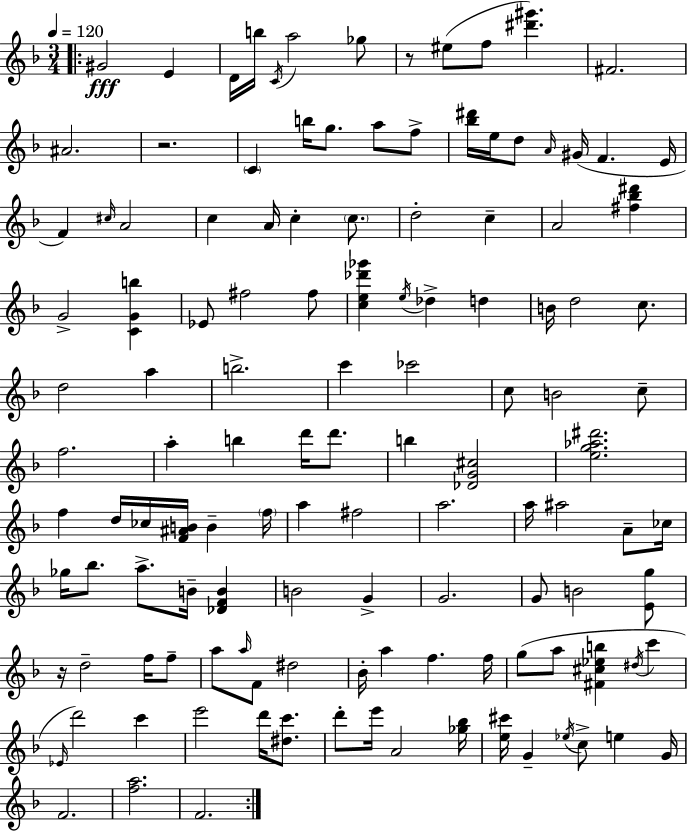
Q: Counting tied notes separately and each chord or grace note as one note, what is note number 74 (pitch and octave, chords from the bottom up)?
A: A#5